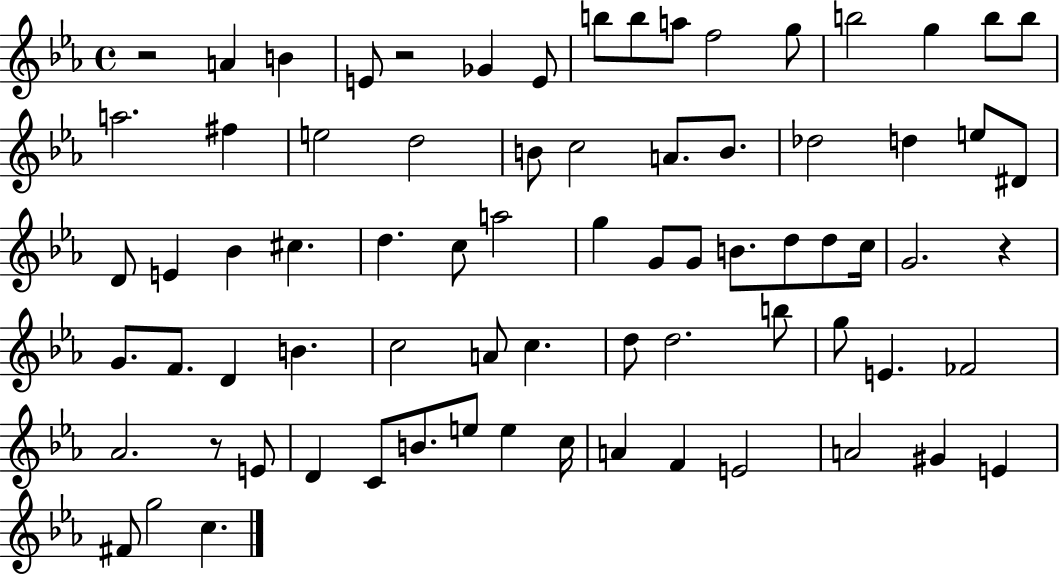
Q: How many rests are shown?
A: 4